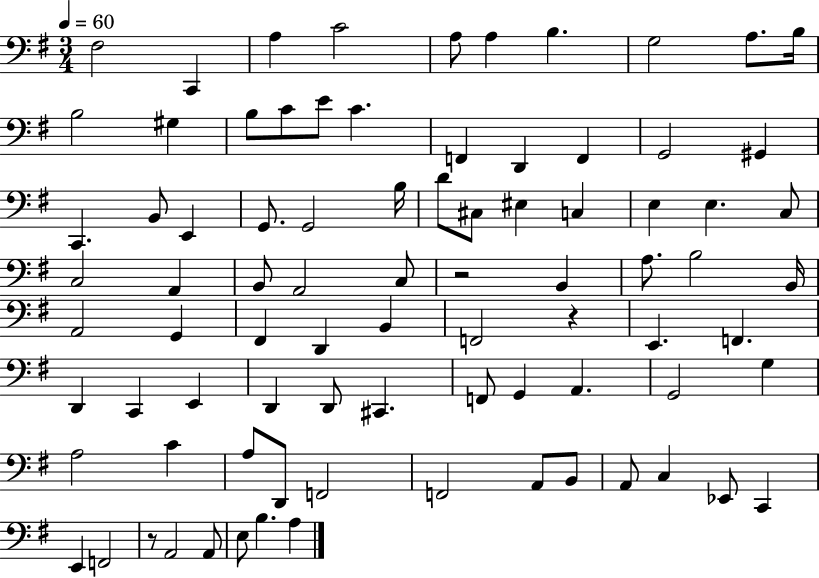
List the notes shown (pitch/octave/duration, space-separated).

F#3/h C2/q A3/q C4/h A3/e A3/q B3/q. G3/h A3/e. B3/s B3/h G#3/q B3/e C4/e E4/e C4/q. F2/q D2/q F2/q G2/h G#2/q C2/q. B2/e E2/q G2/e. G2/h B3/s D4/e C#3/e E#3/q C3/q E3/q E3/q. C3/e C3/h A2/q B2/e A2/h C3/e R/h B2/q A3/e. B3/h B2/s A2/h G2/q F#2/q D2/q B2/q F2/h R/q E2/q. F2/q. D2/q C2/q E2/q D2/q D2/e C#2/q. F2/e G2/q A2/q. G2/h G3/q A3/h C4/q A3/e D2/e F2/h F2/h A2/e B2/e A2/e C3/q Eb2/e C2/q E2/q F2/h R/e A2/h A2/e E3/e B3/q. A3/q